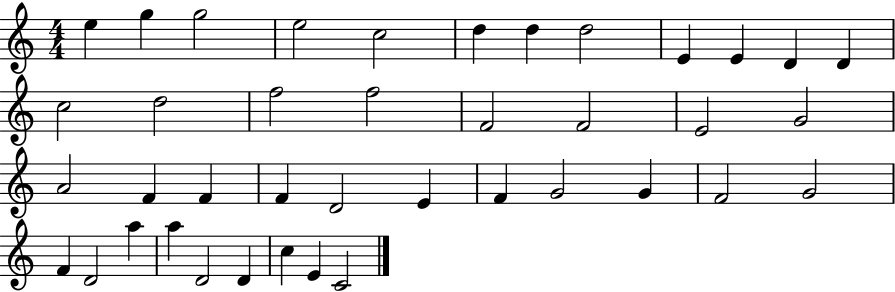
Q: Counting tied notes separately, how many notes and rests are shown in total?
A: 40